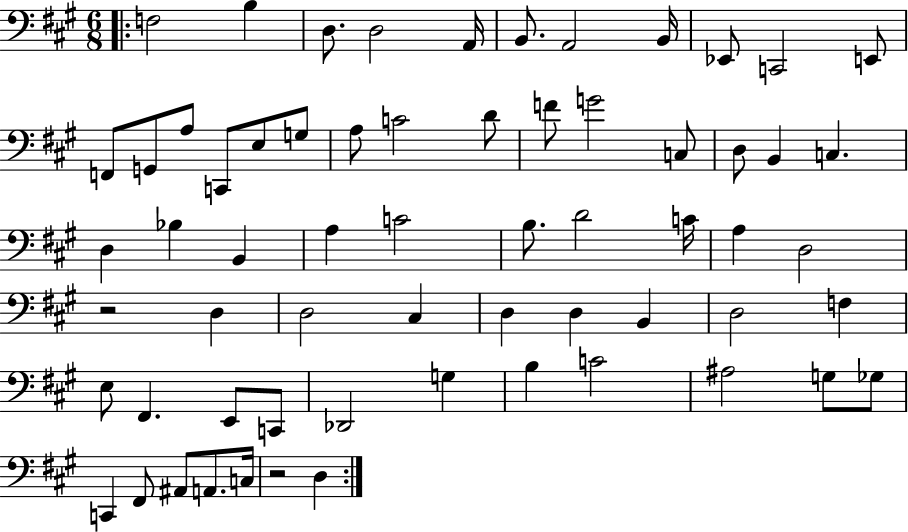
{
  \clef bass
  \numericTimeSignature
  \time 6/8
  \key a \major
  \repeat volta 2 { \bar ".|:" f2 b4 | d8. d2 a,16 | b,8. a,2 b,16 | ees,8 c,2 e,8 | \break f,8 g,8 a8 c,8 e8 g8 | a8 c'2 d'8 | f'8 g'2 c8 | d8 b,4 c4. | \break d4 bes4 b,4 | a4 c'2 | b8. d'2 c'16 | a4 d2 | \break r2 d4 | d2 cis4 | d4 d4 b,4 | d2 f4 | \break e8 fis,4. e,8 c,8 | des,2 g4 | b4 c'2 | ais2 g8 ges8 | \break c,4 fis,8 ais,8 a,8. c16 | r2 d4 | }
}